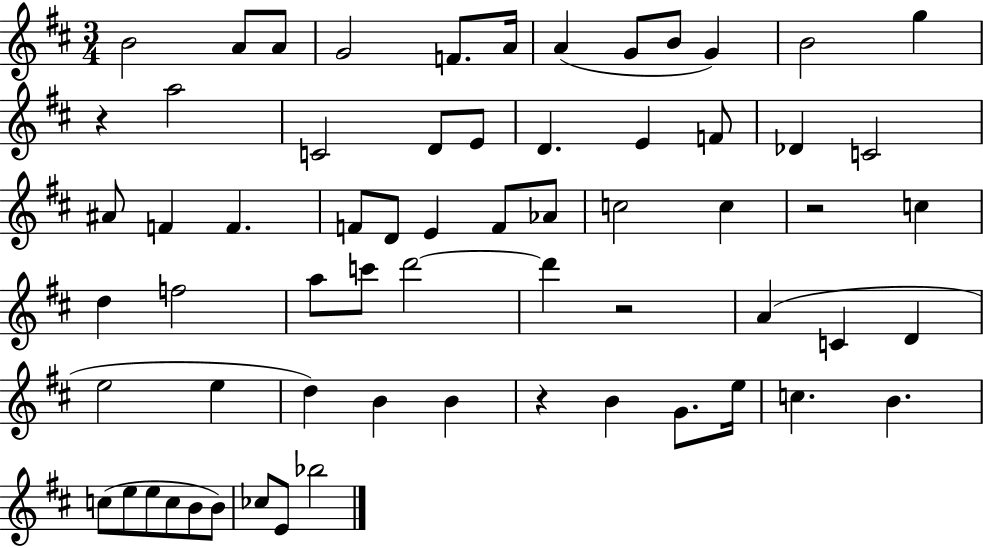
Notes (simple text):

B4/h A4/e A4/e G4/h F4/e. A4/s A4/q G4/e B4/e G4/q B4/h G5/q R/q A5/h C4/h D4/e E4/e D4/q. E4/q F4/e Db4/q C4/h A#4/e F4/q F4/q. F4/e D4/e E4/q F4/e Ab4/e C5/h C5/q R/h C5/q D5/q F5/h A5/e C6/e D6/h D6/q R/h A4/q C4/q D4/q E5/h E5/q D5/q B4/q B4/q R/q B4/q G4/e. E5/s C5/q. B4/q. C5/e E5/e E5/e C5/e B4/e B4/e Cb5/e E4/e Bb5/h